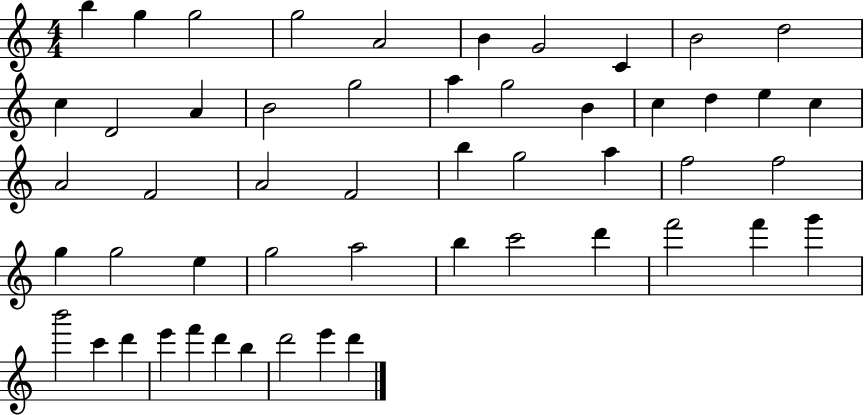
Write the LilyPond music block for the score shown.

{
  \clef treble
  \numericTimeSignature
  \time 4/4
  \key c \major
  b''4 g''4 g''2 | g''2 a'2 | b'4 g'2 c'4 | b'2 d''2 | \break c''4 d'2 a'4 | b'2 g''2 | a''4 g''2 b'4 | c''4 d''4 e''4 c''4 | \break a'2 f'2 | a'2 f'2 | b''4 g''2 a''4 | f''2 f''2 | \break g''4 g''2 e''4 | g''2 a''2 | b''4 c'''2 d'''4 | f'''2 f'''4 g'''4 | \break b'''2 c'''4 d'''4 | e'''4 f'''4 d'''4 b''4 | d'''2 e'''4 d'''4 | \bar "|."
}